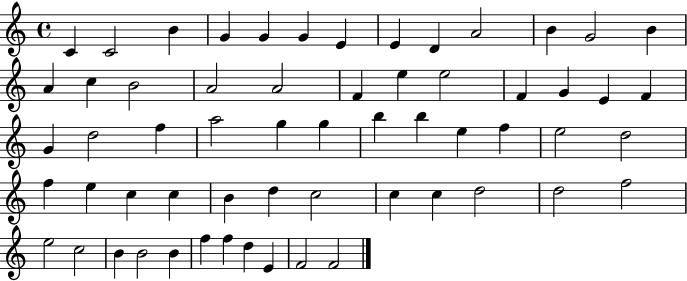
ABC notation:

X:1
T:
M:C
L:1/8
K:C
C2 C4 B2 | G2 G2 G2 E2 | E2 D2 A4 | B2 G4 B2 |
A2 c2 B4 | A4 A4 | F2 e2 e4 | F2 G2 E2 F2 |
G2 d4 f2 | a4 g2 g2 | b2 b2 e2 f2 | e4 d4 |
f2 e2 c2 c2 | B2 d2 c4 | c2 c2 d4 | d4 f4 |
e4 c4 | B2 B4 B2 | f2 f2 d2 E2 | F4 F4 |]